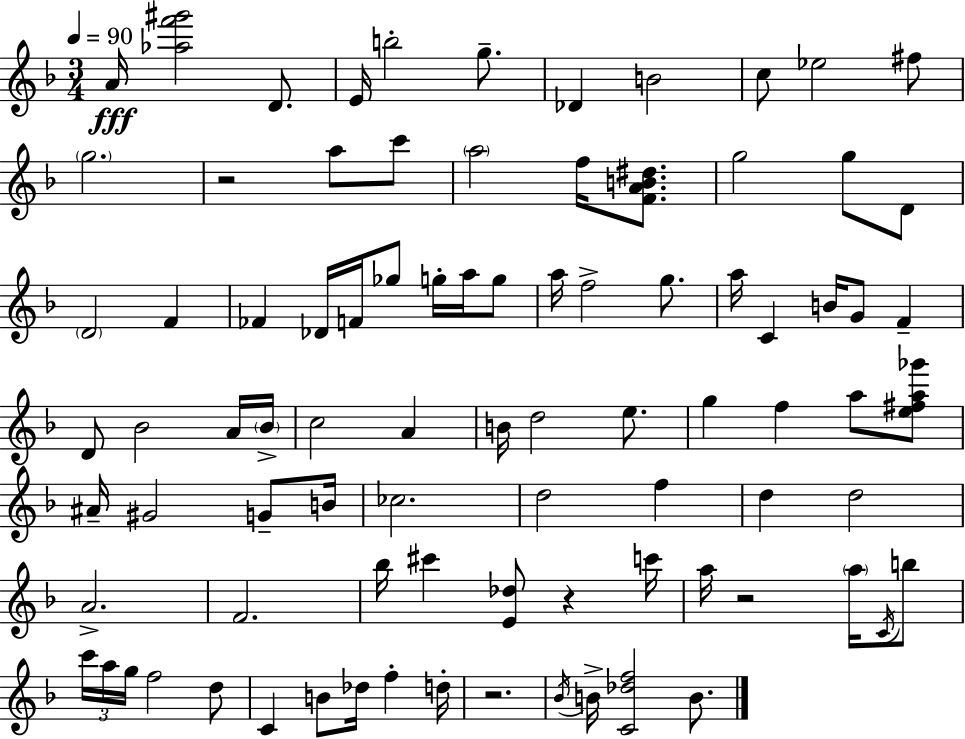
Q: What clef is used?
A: treble